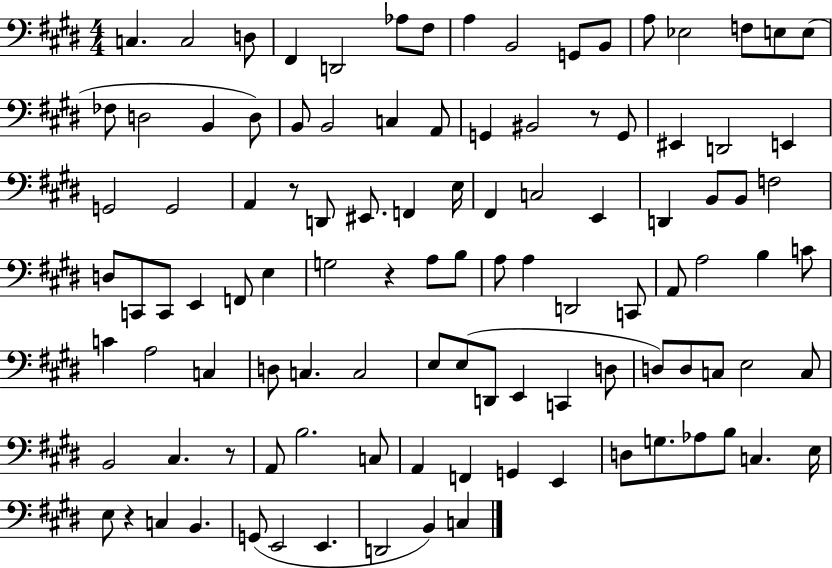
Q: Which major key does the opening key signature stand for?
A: E major